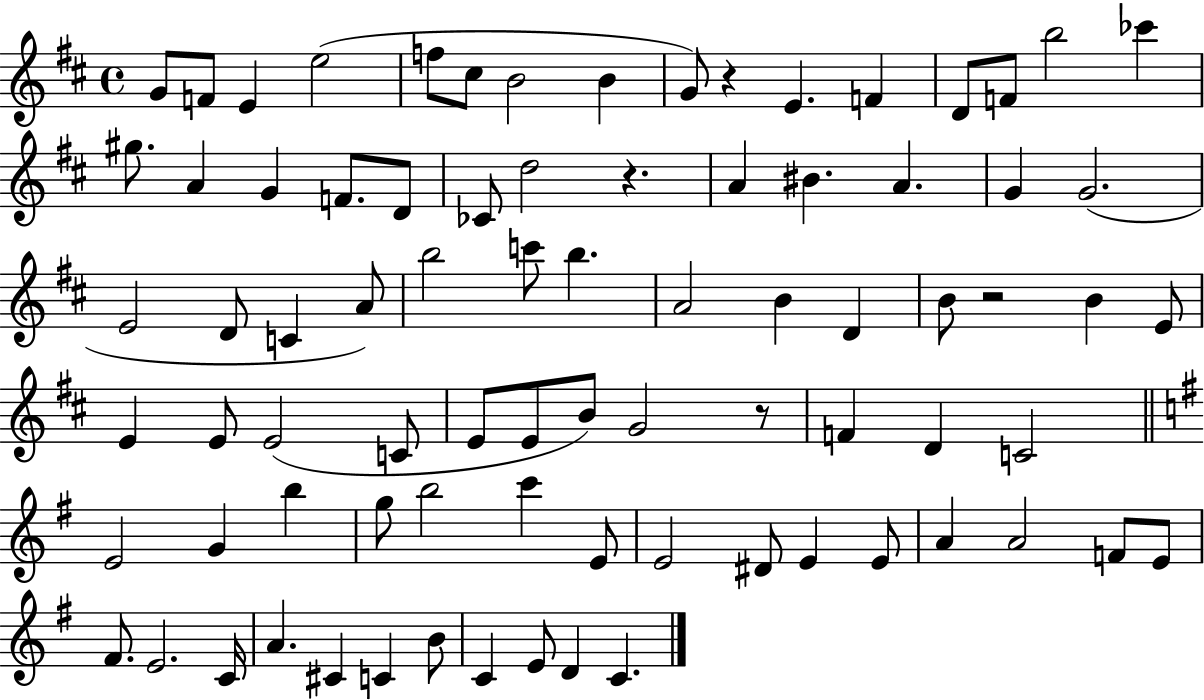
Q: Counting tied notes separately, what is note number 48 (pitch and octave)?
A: G4